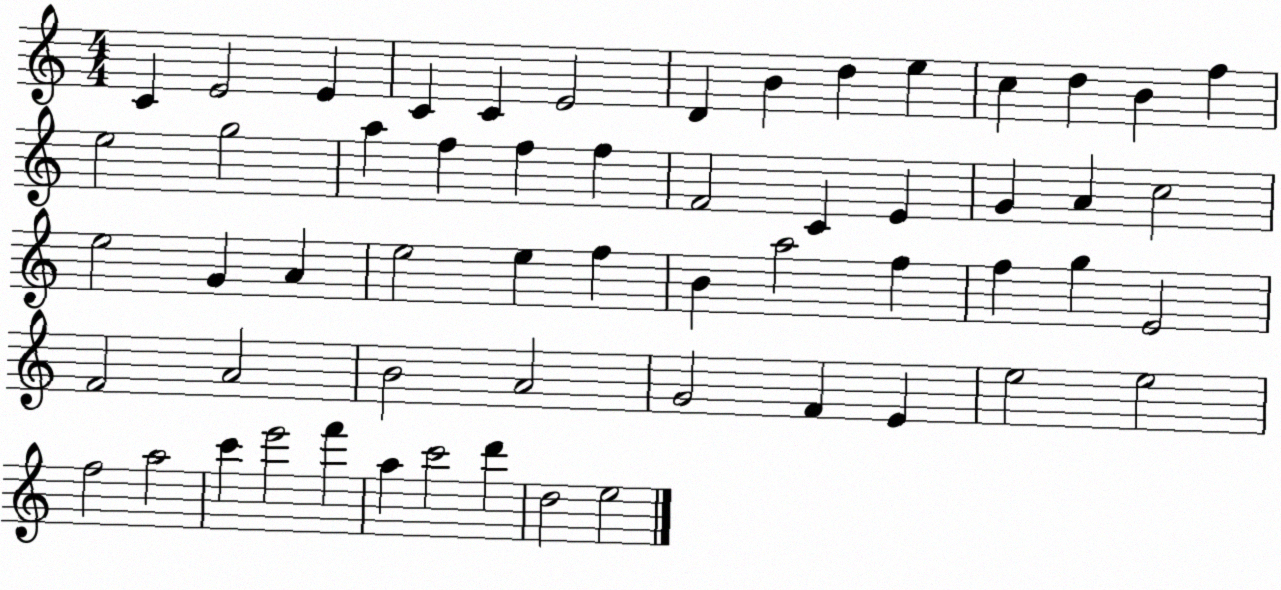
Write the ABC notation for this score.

X:1
T:
M:4/4
L:1/8
K:C
C2 E4 E2 | C2 C2 E4 | D2 B2 d2 e2 | c2 d2 B2 f2 |
e4 g4 | a2 f2 f2 f2 | F4 C2 E2 | G2 A2 c4 |
e4 G2 A2 | e4 e2 f2 | B2 a4 f2 | f2 g2 E4 |
F4 A4 | B4 A4 | G4 F2 E2 | e4 e4 |
f4 a4 | c'2 e'4 f'2 | a2 c'4 d'2 | d4 e4 |]